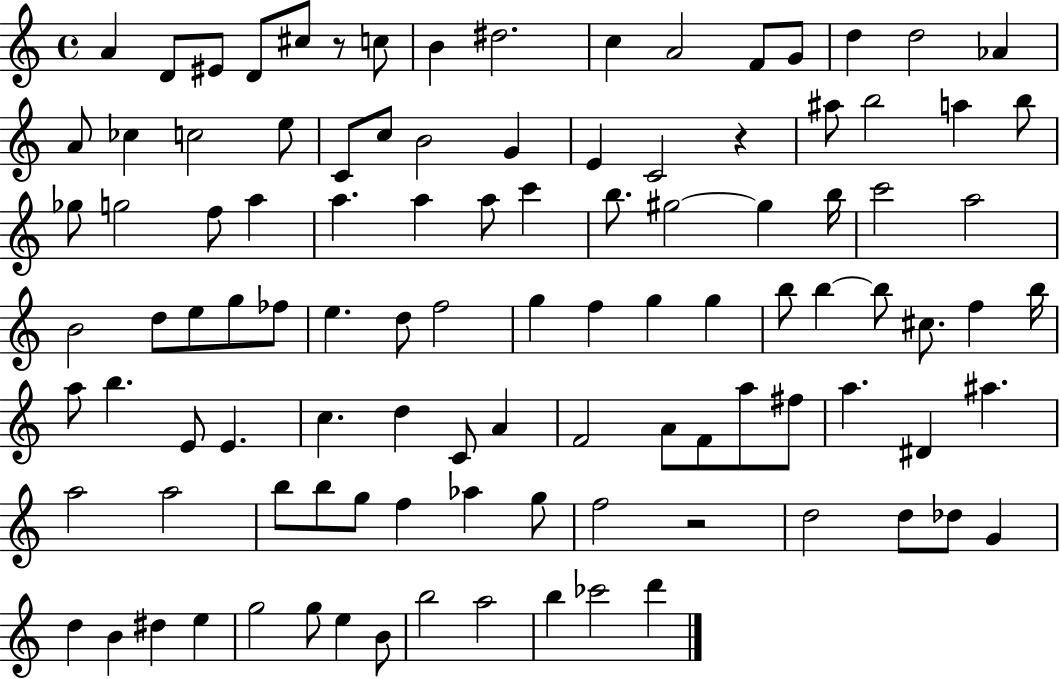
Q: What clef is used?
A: treble